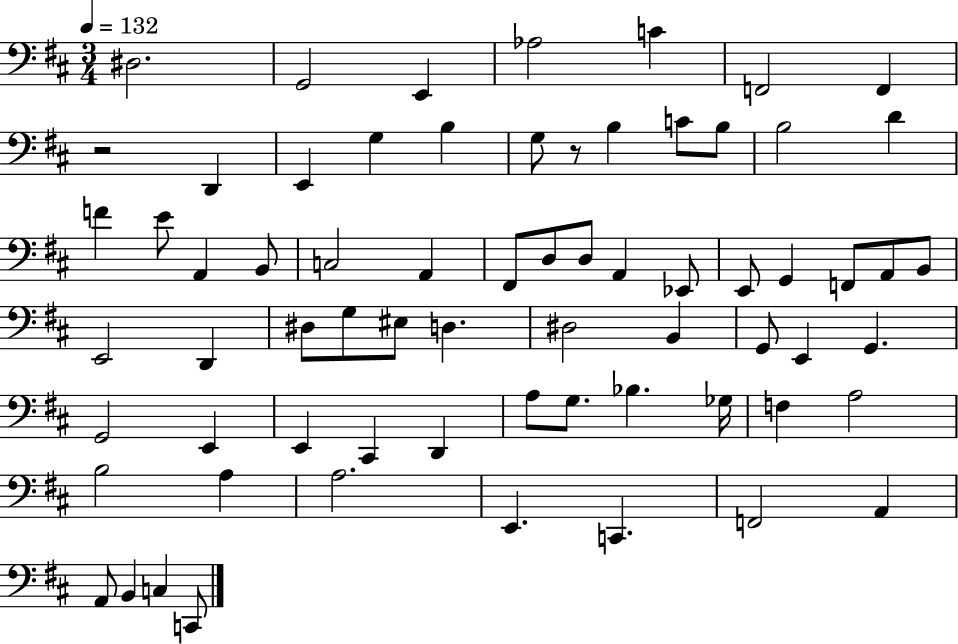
{
  \clef bass
  \numericTimeSignature
  \time 3/4
  \key d \major
  \tempo 4 = 132
  dis2. | g,2 e,4 | aes2 c'4 | f,2 f,4 | \break r2 d,4 | e,4 g4 b4 | g8 r8 b4 c'8 b8 | b2 d'4 | \break f'4 e'8 a,4 b,8 | c2 a,4 | fis,8 d8 d8 a,4 ees,8 | e,8 g,4 f,8 a,8 b,8 | \break e,2 d,4 | dis8 g8 eis8 d4. | dis2 b,4 | g,8 e,4 g,4. | \break g,2 e,4 | e,4 cis,4 d,4 | a8 g8. bes4. ges16 | f4 a2 | \break b2 a4 | a2. | e,4. c,4. | f,2 a,4 | \break a,8 b,4 c4 c,8 | \bar "|."
}